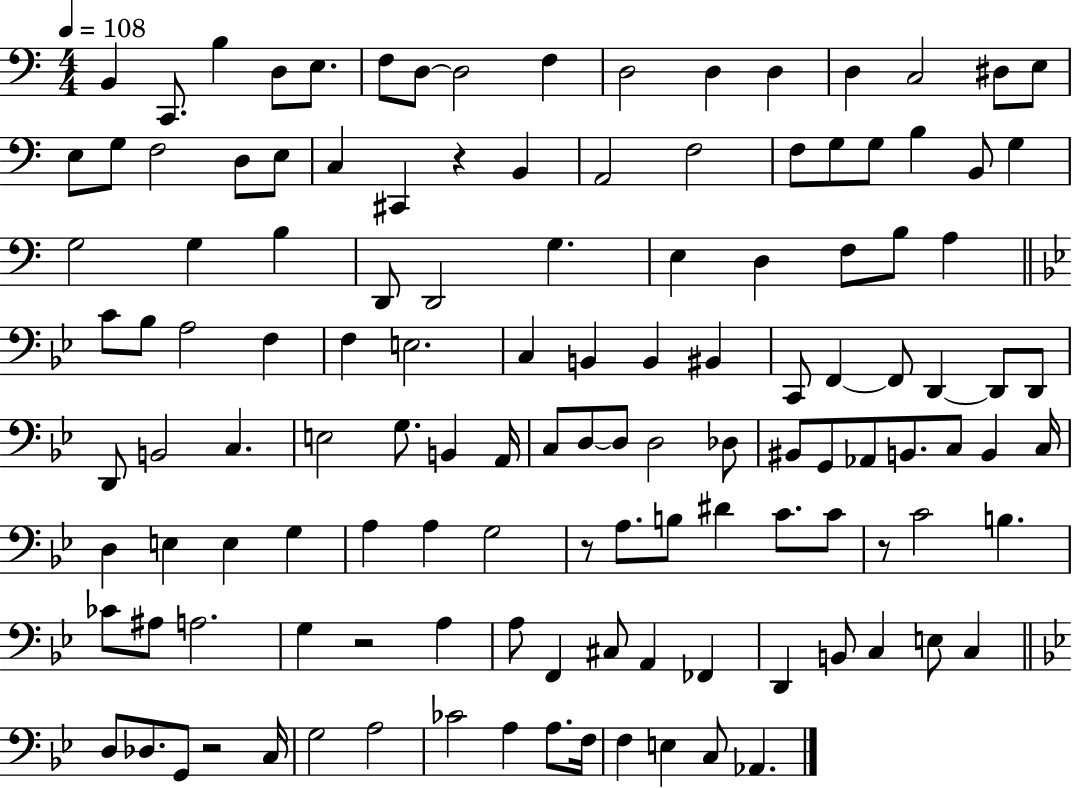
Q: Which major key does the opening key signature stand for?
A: C major